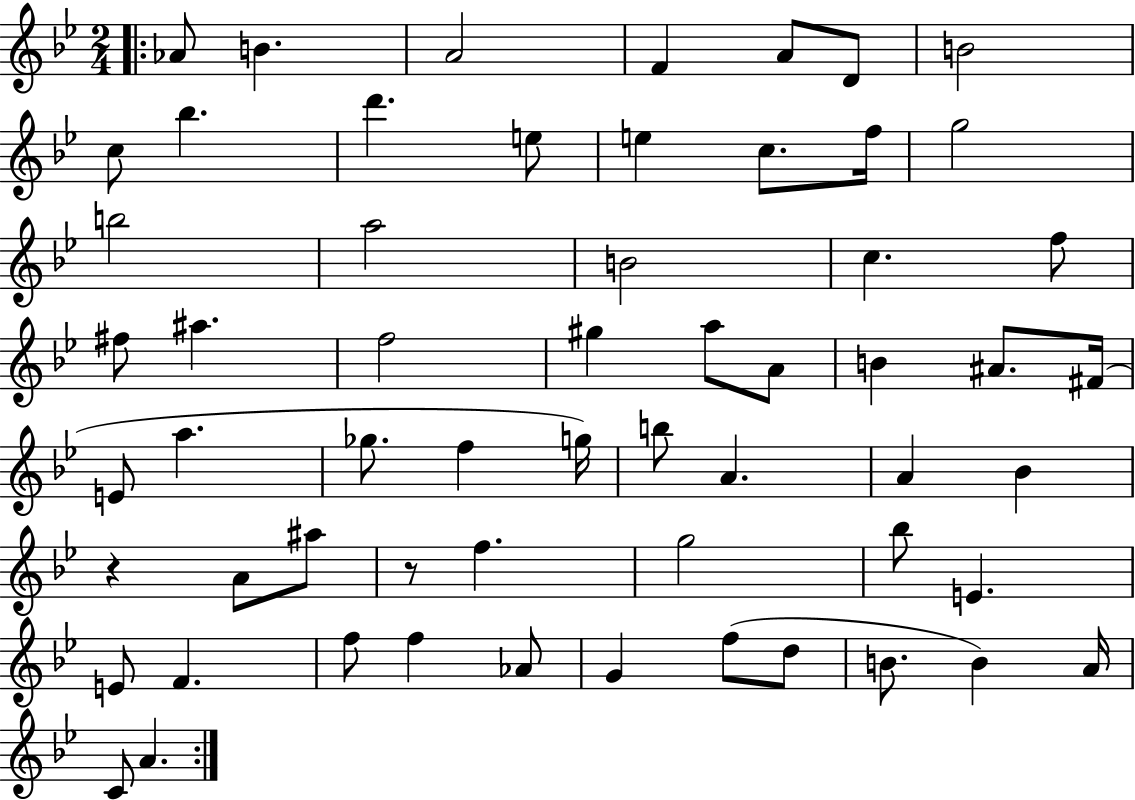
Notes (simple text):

Ab4/e B4/q. A4/h F4/q A4/e D4/e B4/h C5/e Bb5/q. D6/q. E5/e E5/q C5/e. F5/s G5/h B5/h A5/h B4/h C5/q. F5/e F#5/e A#5/q. F5/h G#5/q A5/e A4/e B4/q A#4/e. F#4/s E4/e A5/q. Gb5/e. F5/q G5/s B5/e A4/q. A4/q Bb4/q R/q A4/e A#5/e R/e F5/q. G5/h Bb5/e E4/q. E4/e F4/q. F5/e F5/q Ab4/e G4/q F5/e D5/e B4/e. B4/q A4/s C4/e A4/q.